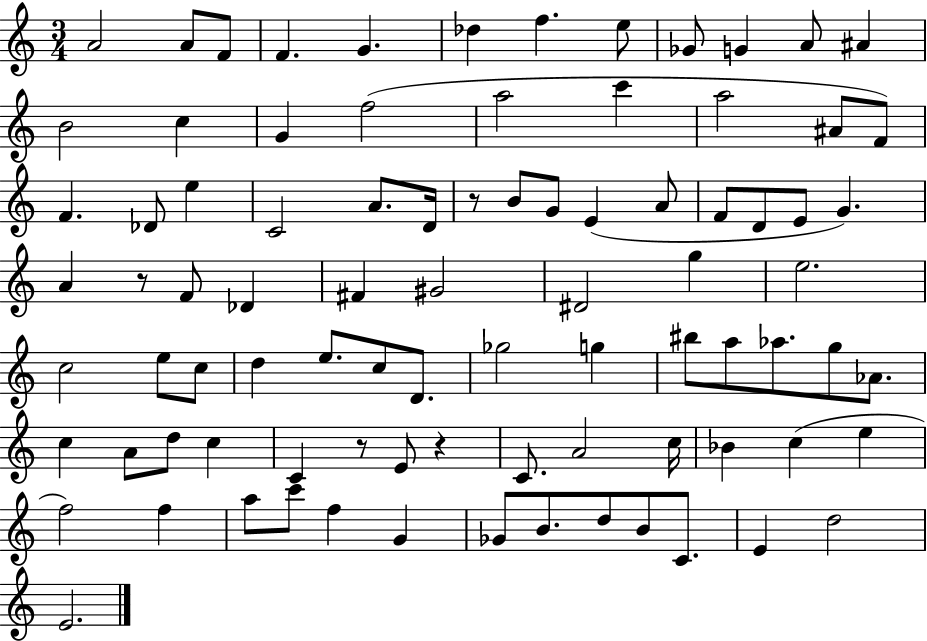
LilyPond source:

{
  \clef treble
  \numericTimeSignature
  \time 3/4
  \key c \major
  a'2 a'8 f'8 | f'4. g'4. | des''4 f''4. e''8 | ges'8 g'4 a'8 ais'4 | \break b'2 c''4 | g'4 f''2( | a''2 c'''4 | a''2 ais'8 f'8) | \break f'4. des'8 e''4 | c'2 a'8. d'16 | r8 b'8 g'8 e'4( a'8 | f'8 d'8 e'8 g'4.) | \break a'4 r8 f'8 des'4 | fis'4 gis'2 | dis'2 g''4 | e''2. | \break c''2 e''8 c''8 | d''4 e''8. c''8 d'8. | ges''2 g''4 | bis''8 a''8 aes''8. g''8 aes'8. | \break c''4 a'8 d''8 c''4 | c'4 r8 e'8 r4 | c'8. a'2 c''16 | bes'4 c''4( e''4 | \break f''2) f''4 | a''8 c'''8 f''4 g'4 | ges'8 b'8. d''8 b'8 c'8. | e'4 d''2 | \break e'2. | \bar "|."
}